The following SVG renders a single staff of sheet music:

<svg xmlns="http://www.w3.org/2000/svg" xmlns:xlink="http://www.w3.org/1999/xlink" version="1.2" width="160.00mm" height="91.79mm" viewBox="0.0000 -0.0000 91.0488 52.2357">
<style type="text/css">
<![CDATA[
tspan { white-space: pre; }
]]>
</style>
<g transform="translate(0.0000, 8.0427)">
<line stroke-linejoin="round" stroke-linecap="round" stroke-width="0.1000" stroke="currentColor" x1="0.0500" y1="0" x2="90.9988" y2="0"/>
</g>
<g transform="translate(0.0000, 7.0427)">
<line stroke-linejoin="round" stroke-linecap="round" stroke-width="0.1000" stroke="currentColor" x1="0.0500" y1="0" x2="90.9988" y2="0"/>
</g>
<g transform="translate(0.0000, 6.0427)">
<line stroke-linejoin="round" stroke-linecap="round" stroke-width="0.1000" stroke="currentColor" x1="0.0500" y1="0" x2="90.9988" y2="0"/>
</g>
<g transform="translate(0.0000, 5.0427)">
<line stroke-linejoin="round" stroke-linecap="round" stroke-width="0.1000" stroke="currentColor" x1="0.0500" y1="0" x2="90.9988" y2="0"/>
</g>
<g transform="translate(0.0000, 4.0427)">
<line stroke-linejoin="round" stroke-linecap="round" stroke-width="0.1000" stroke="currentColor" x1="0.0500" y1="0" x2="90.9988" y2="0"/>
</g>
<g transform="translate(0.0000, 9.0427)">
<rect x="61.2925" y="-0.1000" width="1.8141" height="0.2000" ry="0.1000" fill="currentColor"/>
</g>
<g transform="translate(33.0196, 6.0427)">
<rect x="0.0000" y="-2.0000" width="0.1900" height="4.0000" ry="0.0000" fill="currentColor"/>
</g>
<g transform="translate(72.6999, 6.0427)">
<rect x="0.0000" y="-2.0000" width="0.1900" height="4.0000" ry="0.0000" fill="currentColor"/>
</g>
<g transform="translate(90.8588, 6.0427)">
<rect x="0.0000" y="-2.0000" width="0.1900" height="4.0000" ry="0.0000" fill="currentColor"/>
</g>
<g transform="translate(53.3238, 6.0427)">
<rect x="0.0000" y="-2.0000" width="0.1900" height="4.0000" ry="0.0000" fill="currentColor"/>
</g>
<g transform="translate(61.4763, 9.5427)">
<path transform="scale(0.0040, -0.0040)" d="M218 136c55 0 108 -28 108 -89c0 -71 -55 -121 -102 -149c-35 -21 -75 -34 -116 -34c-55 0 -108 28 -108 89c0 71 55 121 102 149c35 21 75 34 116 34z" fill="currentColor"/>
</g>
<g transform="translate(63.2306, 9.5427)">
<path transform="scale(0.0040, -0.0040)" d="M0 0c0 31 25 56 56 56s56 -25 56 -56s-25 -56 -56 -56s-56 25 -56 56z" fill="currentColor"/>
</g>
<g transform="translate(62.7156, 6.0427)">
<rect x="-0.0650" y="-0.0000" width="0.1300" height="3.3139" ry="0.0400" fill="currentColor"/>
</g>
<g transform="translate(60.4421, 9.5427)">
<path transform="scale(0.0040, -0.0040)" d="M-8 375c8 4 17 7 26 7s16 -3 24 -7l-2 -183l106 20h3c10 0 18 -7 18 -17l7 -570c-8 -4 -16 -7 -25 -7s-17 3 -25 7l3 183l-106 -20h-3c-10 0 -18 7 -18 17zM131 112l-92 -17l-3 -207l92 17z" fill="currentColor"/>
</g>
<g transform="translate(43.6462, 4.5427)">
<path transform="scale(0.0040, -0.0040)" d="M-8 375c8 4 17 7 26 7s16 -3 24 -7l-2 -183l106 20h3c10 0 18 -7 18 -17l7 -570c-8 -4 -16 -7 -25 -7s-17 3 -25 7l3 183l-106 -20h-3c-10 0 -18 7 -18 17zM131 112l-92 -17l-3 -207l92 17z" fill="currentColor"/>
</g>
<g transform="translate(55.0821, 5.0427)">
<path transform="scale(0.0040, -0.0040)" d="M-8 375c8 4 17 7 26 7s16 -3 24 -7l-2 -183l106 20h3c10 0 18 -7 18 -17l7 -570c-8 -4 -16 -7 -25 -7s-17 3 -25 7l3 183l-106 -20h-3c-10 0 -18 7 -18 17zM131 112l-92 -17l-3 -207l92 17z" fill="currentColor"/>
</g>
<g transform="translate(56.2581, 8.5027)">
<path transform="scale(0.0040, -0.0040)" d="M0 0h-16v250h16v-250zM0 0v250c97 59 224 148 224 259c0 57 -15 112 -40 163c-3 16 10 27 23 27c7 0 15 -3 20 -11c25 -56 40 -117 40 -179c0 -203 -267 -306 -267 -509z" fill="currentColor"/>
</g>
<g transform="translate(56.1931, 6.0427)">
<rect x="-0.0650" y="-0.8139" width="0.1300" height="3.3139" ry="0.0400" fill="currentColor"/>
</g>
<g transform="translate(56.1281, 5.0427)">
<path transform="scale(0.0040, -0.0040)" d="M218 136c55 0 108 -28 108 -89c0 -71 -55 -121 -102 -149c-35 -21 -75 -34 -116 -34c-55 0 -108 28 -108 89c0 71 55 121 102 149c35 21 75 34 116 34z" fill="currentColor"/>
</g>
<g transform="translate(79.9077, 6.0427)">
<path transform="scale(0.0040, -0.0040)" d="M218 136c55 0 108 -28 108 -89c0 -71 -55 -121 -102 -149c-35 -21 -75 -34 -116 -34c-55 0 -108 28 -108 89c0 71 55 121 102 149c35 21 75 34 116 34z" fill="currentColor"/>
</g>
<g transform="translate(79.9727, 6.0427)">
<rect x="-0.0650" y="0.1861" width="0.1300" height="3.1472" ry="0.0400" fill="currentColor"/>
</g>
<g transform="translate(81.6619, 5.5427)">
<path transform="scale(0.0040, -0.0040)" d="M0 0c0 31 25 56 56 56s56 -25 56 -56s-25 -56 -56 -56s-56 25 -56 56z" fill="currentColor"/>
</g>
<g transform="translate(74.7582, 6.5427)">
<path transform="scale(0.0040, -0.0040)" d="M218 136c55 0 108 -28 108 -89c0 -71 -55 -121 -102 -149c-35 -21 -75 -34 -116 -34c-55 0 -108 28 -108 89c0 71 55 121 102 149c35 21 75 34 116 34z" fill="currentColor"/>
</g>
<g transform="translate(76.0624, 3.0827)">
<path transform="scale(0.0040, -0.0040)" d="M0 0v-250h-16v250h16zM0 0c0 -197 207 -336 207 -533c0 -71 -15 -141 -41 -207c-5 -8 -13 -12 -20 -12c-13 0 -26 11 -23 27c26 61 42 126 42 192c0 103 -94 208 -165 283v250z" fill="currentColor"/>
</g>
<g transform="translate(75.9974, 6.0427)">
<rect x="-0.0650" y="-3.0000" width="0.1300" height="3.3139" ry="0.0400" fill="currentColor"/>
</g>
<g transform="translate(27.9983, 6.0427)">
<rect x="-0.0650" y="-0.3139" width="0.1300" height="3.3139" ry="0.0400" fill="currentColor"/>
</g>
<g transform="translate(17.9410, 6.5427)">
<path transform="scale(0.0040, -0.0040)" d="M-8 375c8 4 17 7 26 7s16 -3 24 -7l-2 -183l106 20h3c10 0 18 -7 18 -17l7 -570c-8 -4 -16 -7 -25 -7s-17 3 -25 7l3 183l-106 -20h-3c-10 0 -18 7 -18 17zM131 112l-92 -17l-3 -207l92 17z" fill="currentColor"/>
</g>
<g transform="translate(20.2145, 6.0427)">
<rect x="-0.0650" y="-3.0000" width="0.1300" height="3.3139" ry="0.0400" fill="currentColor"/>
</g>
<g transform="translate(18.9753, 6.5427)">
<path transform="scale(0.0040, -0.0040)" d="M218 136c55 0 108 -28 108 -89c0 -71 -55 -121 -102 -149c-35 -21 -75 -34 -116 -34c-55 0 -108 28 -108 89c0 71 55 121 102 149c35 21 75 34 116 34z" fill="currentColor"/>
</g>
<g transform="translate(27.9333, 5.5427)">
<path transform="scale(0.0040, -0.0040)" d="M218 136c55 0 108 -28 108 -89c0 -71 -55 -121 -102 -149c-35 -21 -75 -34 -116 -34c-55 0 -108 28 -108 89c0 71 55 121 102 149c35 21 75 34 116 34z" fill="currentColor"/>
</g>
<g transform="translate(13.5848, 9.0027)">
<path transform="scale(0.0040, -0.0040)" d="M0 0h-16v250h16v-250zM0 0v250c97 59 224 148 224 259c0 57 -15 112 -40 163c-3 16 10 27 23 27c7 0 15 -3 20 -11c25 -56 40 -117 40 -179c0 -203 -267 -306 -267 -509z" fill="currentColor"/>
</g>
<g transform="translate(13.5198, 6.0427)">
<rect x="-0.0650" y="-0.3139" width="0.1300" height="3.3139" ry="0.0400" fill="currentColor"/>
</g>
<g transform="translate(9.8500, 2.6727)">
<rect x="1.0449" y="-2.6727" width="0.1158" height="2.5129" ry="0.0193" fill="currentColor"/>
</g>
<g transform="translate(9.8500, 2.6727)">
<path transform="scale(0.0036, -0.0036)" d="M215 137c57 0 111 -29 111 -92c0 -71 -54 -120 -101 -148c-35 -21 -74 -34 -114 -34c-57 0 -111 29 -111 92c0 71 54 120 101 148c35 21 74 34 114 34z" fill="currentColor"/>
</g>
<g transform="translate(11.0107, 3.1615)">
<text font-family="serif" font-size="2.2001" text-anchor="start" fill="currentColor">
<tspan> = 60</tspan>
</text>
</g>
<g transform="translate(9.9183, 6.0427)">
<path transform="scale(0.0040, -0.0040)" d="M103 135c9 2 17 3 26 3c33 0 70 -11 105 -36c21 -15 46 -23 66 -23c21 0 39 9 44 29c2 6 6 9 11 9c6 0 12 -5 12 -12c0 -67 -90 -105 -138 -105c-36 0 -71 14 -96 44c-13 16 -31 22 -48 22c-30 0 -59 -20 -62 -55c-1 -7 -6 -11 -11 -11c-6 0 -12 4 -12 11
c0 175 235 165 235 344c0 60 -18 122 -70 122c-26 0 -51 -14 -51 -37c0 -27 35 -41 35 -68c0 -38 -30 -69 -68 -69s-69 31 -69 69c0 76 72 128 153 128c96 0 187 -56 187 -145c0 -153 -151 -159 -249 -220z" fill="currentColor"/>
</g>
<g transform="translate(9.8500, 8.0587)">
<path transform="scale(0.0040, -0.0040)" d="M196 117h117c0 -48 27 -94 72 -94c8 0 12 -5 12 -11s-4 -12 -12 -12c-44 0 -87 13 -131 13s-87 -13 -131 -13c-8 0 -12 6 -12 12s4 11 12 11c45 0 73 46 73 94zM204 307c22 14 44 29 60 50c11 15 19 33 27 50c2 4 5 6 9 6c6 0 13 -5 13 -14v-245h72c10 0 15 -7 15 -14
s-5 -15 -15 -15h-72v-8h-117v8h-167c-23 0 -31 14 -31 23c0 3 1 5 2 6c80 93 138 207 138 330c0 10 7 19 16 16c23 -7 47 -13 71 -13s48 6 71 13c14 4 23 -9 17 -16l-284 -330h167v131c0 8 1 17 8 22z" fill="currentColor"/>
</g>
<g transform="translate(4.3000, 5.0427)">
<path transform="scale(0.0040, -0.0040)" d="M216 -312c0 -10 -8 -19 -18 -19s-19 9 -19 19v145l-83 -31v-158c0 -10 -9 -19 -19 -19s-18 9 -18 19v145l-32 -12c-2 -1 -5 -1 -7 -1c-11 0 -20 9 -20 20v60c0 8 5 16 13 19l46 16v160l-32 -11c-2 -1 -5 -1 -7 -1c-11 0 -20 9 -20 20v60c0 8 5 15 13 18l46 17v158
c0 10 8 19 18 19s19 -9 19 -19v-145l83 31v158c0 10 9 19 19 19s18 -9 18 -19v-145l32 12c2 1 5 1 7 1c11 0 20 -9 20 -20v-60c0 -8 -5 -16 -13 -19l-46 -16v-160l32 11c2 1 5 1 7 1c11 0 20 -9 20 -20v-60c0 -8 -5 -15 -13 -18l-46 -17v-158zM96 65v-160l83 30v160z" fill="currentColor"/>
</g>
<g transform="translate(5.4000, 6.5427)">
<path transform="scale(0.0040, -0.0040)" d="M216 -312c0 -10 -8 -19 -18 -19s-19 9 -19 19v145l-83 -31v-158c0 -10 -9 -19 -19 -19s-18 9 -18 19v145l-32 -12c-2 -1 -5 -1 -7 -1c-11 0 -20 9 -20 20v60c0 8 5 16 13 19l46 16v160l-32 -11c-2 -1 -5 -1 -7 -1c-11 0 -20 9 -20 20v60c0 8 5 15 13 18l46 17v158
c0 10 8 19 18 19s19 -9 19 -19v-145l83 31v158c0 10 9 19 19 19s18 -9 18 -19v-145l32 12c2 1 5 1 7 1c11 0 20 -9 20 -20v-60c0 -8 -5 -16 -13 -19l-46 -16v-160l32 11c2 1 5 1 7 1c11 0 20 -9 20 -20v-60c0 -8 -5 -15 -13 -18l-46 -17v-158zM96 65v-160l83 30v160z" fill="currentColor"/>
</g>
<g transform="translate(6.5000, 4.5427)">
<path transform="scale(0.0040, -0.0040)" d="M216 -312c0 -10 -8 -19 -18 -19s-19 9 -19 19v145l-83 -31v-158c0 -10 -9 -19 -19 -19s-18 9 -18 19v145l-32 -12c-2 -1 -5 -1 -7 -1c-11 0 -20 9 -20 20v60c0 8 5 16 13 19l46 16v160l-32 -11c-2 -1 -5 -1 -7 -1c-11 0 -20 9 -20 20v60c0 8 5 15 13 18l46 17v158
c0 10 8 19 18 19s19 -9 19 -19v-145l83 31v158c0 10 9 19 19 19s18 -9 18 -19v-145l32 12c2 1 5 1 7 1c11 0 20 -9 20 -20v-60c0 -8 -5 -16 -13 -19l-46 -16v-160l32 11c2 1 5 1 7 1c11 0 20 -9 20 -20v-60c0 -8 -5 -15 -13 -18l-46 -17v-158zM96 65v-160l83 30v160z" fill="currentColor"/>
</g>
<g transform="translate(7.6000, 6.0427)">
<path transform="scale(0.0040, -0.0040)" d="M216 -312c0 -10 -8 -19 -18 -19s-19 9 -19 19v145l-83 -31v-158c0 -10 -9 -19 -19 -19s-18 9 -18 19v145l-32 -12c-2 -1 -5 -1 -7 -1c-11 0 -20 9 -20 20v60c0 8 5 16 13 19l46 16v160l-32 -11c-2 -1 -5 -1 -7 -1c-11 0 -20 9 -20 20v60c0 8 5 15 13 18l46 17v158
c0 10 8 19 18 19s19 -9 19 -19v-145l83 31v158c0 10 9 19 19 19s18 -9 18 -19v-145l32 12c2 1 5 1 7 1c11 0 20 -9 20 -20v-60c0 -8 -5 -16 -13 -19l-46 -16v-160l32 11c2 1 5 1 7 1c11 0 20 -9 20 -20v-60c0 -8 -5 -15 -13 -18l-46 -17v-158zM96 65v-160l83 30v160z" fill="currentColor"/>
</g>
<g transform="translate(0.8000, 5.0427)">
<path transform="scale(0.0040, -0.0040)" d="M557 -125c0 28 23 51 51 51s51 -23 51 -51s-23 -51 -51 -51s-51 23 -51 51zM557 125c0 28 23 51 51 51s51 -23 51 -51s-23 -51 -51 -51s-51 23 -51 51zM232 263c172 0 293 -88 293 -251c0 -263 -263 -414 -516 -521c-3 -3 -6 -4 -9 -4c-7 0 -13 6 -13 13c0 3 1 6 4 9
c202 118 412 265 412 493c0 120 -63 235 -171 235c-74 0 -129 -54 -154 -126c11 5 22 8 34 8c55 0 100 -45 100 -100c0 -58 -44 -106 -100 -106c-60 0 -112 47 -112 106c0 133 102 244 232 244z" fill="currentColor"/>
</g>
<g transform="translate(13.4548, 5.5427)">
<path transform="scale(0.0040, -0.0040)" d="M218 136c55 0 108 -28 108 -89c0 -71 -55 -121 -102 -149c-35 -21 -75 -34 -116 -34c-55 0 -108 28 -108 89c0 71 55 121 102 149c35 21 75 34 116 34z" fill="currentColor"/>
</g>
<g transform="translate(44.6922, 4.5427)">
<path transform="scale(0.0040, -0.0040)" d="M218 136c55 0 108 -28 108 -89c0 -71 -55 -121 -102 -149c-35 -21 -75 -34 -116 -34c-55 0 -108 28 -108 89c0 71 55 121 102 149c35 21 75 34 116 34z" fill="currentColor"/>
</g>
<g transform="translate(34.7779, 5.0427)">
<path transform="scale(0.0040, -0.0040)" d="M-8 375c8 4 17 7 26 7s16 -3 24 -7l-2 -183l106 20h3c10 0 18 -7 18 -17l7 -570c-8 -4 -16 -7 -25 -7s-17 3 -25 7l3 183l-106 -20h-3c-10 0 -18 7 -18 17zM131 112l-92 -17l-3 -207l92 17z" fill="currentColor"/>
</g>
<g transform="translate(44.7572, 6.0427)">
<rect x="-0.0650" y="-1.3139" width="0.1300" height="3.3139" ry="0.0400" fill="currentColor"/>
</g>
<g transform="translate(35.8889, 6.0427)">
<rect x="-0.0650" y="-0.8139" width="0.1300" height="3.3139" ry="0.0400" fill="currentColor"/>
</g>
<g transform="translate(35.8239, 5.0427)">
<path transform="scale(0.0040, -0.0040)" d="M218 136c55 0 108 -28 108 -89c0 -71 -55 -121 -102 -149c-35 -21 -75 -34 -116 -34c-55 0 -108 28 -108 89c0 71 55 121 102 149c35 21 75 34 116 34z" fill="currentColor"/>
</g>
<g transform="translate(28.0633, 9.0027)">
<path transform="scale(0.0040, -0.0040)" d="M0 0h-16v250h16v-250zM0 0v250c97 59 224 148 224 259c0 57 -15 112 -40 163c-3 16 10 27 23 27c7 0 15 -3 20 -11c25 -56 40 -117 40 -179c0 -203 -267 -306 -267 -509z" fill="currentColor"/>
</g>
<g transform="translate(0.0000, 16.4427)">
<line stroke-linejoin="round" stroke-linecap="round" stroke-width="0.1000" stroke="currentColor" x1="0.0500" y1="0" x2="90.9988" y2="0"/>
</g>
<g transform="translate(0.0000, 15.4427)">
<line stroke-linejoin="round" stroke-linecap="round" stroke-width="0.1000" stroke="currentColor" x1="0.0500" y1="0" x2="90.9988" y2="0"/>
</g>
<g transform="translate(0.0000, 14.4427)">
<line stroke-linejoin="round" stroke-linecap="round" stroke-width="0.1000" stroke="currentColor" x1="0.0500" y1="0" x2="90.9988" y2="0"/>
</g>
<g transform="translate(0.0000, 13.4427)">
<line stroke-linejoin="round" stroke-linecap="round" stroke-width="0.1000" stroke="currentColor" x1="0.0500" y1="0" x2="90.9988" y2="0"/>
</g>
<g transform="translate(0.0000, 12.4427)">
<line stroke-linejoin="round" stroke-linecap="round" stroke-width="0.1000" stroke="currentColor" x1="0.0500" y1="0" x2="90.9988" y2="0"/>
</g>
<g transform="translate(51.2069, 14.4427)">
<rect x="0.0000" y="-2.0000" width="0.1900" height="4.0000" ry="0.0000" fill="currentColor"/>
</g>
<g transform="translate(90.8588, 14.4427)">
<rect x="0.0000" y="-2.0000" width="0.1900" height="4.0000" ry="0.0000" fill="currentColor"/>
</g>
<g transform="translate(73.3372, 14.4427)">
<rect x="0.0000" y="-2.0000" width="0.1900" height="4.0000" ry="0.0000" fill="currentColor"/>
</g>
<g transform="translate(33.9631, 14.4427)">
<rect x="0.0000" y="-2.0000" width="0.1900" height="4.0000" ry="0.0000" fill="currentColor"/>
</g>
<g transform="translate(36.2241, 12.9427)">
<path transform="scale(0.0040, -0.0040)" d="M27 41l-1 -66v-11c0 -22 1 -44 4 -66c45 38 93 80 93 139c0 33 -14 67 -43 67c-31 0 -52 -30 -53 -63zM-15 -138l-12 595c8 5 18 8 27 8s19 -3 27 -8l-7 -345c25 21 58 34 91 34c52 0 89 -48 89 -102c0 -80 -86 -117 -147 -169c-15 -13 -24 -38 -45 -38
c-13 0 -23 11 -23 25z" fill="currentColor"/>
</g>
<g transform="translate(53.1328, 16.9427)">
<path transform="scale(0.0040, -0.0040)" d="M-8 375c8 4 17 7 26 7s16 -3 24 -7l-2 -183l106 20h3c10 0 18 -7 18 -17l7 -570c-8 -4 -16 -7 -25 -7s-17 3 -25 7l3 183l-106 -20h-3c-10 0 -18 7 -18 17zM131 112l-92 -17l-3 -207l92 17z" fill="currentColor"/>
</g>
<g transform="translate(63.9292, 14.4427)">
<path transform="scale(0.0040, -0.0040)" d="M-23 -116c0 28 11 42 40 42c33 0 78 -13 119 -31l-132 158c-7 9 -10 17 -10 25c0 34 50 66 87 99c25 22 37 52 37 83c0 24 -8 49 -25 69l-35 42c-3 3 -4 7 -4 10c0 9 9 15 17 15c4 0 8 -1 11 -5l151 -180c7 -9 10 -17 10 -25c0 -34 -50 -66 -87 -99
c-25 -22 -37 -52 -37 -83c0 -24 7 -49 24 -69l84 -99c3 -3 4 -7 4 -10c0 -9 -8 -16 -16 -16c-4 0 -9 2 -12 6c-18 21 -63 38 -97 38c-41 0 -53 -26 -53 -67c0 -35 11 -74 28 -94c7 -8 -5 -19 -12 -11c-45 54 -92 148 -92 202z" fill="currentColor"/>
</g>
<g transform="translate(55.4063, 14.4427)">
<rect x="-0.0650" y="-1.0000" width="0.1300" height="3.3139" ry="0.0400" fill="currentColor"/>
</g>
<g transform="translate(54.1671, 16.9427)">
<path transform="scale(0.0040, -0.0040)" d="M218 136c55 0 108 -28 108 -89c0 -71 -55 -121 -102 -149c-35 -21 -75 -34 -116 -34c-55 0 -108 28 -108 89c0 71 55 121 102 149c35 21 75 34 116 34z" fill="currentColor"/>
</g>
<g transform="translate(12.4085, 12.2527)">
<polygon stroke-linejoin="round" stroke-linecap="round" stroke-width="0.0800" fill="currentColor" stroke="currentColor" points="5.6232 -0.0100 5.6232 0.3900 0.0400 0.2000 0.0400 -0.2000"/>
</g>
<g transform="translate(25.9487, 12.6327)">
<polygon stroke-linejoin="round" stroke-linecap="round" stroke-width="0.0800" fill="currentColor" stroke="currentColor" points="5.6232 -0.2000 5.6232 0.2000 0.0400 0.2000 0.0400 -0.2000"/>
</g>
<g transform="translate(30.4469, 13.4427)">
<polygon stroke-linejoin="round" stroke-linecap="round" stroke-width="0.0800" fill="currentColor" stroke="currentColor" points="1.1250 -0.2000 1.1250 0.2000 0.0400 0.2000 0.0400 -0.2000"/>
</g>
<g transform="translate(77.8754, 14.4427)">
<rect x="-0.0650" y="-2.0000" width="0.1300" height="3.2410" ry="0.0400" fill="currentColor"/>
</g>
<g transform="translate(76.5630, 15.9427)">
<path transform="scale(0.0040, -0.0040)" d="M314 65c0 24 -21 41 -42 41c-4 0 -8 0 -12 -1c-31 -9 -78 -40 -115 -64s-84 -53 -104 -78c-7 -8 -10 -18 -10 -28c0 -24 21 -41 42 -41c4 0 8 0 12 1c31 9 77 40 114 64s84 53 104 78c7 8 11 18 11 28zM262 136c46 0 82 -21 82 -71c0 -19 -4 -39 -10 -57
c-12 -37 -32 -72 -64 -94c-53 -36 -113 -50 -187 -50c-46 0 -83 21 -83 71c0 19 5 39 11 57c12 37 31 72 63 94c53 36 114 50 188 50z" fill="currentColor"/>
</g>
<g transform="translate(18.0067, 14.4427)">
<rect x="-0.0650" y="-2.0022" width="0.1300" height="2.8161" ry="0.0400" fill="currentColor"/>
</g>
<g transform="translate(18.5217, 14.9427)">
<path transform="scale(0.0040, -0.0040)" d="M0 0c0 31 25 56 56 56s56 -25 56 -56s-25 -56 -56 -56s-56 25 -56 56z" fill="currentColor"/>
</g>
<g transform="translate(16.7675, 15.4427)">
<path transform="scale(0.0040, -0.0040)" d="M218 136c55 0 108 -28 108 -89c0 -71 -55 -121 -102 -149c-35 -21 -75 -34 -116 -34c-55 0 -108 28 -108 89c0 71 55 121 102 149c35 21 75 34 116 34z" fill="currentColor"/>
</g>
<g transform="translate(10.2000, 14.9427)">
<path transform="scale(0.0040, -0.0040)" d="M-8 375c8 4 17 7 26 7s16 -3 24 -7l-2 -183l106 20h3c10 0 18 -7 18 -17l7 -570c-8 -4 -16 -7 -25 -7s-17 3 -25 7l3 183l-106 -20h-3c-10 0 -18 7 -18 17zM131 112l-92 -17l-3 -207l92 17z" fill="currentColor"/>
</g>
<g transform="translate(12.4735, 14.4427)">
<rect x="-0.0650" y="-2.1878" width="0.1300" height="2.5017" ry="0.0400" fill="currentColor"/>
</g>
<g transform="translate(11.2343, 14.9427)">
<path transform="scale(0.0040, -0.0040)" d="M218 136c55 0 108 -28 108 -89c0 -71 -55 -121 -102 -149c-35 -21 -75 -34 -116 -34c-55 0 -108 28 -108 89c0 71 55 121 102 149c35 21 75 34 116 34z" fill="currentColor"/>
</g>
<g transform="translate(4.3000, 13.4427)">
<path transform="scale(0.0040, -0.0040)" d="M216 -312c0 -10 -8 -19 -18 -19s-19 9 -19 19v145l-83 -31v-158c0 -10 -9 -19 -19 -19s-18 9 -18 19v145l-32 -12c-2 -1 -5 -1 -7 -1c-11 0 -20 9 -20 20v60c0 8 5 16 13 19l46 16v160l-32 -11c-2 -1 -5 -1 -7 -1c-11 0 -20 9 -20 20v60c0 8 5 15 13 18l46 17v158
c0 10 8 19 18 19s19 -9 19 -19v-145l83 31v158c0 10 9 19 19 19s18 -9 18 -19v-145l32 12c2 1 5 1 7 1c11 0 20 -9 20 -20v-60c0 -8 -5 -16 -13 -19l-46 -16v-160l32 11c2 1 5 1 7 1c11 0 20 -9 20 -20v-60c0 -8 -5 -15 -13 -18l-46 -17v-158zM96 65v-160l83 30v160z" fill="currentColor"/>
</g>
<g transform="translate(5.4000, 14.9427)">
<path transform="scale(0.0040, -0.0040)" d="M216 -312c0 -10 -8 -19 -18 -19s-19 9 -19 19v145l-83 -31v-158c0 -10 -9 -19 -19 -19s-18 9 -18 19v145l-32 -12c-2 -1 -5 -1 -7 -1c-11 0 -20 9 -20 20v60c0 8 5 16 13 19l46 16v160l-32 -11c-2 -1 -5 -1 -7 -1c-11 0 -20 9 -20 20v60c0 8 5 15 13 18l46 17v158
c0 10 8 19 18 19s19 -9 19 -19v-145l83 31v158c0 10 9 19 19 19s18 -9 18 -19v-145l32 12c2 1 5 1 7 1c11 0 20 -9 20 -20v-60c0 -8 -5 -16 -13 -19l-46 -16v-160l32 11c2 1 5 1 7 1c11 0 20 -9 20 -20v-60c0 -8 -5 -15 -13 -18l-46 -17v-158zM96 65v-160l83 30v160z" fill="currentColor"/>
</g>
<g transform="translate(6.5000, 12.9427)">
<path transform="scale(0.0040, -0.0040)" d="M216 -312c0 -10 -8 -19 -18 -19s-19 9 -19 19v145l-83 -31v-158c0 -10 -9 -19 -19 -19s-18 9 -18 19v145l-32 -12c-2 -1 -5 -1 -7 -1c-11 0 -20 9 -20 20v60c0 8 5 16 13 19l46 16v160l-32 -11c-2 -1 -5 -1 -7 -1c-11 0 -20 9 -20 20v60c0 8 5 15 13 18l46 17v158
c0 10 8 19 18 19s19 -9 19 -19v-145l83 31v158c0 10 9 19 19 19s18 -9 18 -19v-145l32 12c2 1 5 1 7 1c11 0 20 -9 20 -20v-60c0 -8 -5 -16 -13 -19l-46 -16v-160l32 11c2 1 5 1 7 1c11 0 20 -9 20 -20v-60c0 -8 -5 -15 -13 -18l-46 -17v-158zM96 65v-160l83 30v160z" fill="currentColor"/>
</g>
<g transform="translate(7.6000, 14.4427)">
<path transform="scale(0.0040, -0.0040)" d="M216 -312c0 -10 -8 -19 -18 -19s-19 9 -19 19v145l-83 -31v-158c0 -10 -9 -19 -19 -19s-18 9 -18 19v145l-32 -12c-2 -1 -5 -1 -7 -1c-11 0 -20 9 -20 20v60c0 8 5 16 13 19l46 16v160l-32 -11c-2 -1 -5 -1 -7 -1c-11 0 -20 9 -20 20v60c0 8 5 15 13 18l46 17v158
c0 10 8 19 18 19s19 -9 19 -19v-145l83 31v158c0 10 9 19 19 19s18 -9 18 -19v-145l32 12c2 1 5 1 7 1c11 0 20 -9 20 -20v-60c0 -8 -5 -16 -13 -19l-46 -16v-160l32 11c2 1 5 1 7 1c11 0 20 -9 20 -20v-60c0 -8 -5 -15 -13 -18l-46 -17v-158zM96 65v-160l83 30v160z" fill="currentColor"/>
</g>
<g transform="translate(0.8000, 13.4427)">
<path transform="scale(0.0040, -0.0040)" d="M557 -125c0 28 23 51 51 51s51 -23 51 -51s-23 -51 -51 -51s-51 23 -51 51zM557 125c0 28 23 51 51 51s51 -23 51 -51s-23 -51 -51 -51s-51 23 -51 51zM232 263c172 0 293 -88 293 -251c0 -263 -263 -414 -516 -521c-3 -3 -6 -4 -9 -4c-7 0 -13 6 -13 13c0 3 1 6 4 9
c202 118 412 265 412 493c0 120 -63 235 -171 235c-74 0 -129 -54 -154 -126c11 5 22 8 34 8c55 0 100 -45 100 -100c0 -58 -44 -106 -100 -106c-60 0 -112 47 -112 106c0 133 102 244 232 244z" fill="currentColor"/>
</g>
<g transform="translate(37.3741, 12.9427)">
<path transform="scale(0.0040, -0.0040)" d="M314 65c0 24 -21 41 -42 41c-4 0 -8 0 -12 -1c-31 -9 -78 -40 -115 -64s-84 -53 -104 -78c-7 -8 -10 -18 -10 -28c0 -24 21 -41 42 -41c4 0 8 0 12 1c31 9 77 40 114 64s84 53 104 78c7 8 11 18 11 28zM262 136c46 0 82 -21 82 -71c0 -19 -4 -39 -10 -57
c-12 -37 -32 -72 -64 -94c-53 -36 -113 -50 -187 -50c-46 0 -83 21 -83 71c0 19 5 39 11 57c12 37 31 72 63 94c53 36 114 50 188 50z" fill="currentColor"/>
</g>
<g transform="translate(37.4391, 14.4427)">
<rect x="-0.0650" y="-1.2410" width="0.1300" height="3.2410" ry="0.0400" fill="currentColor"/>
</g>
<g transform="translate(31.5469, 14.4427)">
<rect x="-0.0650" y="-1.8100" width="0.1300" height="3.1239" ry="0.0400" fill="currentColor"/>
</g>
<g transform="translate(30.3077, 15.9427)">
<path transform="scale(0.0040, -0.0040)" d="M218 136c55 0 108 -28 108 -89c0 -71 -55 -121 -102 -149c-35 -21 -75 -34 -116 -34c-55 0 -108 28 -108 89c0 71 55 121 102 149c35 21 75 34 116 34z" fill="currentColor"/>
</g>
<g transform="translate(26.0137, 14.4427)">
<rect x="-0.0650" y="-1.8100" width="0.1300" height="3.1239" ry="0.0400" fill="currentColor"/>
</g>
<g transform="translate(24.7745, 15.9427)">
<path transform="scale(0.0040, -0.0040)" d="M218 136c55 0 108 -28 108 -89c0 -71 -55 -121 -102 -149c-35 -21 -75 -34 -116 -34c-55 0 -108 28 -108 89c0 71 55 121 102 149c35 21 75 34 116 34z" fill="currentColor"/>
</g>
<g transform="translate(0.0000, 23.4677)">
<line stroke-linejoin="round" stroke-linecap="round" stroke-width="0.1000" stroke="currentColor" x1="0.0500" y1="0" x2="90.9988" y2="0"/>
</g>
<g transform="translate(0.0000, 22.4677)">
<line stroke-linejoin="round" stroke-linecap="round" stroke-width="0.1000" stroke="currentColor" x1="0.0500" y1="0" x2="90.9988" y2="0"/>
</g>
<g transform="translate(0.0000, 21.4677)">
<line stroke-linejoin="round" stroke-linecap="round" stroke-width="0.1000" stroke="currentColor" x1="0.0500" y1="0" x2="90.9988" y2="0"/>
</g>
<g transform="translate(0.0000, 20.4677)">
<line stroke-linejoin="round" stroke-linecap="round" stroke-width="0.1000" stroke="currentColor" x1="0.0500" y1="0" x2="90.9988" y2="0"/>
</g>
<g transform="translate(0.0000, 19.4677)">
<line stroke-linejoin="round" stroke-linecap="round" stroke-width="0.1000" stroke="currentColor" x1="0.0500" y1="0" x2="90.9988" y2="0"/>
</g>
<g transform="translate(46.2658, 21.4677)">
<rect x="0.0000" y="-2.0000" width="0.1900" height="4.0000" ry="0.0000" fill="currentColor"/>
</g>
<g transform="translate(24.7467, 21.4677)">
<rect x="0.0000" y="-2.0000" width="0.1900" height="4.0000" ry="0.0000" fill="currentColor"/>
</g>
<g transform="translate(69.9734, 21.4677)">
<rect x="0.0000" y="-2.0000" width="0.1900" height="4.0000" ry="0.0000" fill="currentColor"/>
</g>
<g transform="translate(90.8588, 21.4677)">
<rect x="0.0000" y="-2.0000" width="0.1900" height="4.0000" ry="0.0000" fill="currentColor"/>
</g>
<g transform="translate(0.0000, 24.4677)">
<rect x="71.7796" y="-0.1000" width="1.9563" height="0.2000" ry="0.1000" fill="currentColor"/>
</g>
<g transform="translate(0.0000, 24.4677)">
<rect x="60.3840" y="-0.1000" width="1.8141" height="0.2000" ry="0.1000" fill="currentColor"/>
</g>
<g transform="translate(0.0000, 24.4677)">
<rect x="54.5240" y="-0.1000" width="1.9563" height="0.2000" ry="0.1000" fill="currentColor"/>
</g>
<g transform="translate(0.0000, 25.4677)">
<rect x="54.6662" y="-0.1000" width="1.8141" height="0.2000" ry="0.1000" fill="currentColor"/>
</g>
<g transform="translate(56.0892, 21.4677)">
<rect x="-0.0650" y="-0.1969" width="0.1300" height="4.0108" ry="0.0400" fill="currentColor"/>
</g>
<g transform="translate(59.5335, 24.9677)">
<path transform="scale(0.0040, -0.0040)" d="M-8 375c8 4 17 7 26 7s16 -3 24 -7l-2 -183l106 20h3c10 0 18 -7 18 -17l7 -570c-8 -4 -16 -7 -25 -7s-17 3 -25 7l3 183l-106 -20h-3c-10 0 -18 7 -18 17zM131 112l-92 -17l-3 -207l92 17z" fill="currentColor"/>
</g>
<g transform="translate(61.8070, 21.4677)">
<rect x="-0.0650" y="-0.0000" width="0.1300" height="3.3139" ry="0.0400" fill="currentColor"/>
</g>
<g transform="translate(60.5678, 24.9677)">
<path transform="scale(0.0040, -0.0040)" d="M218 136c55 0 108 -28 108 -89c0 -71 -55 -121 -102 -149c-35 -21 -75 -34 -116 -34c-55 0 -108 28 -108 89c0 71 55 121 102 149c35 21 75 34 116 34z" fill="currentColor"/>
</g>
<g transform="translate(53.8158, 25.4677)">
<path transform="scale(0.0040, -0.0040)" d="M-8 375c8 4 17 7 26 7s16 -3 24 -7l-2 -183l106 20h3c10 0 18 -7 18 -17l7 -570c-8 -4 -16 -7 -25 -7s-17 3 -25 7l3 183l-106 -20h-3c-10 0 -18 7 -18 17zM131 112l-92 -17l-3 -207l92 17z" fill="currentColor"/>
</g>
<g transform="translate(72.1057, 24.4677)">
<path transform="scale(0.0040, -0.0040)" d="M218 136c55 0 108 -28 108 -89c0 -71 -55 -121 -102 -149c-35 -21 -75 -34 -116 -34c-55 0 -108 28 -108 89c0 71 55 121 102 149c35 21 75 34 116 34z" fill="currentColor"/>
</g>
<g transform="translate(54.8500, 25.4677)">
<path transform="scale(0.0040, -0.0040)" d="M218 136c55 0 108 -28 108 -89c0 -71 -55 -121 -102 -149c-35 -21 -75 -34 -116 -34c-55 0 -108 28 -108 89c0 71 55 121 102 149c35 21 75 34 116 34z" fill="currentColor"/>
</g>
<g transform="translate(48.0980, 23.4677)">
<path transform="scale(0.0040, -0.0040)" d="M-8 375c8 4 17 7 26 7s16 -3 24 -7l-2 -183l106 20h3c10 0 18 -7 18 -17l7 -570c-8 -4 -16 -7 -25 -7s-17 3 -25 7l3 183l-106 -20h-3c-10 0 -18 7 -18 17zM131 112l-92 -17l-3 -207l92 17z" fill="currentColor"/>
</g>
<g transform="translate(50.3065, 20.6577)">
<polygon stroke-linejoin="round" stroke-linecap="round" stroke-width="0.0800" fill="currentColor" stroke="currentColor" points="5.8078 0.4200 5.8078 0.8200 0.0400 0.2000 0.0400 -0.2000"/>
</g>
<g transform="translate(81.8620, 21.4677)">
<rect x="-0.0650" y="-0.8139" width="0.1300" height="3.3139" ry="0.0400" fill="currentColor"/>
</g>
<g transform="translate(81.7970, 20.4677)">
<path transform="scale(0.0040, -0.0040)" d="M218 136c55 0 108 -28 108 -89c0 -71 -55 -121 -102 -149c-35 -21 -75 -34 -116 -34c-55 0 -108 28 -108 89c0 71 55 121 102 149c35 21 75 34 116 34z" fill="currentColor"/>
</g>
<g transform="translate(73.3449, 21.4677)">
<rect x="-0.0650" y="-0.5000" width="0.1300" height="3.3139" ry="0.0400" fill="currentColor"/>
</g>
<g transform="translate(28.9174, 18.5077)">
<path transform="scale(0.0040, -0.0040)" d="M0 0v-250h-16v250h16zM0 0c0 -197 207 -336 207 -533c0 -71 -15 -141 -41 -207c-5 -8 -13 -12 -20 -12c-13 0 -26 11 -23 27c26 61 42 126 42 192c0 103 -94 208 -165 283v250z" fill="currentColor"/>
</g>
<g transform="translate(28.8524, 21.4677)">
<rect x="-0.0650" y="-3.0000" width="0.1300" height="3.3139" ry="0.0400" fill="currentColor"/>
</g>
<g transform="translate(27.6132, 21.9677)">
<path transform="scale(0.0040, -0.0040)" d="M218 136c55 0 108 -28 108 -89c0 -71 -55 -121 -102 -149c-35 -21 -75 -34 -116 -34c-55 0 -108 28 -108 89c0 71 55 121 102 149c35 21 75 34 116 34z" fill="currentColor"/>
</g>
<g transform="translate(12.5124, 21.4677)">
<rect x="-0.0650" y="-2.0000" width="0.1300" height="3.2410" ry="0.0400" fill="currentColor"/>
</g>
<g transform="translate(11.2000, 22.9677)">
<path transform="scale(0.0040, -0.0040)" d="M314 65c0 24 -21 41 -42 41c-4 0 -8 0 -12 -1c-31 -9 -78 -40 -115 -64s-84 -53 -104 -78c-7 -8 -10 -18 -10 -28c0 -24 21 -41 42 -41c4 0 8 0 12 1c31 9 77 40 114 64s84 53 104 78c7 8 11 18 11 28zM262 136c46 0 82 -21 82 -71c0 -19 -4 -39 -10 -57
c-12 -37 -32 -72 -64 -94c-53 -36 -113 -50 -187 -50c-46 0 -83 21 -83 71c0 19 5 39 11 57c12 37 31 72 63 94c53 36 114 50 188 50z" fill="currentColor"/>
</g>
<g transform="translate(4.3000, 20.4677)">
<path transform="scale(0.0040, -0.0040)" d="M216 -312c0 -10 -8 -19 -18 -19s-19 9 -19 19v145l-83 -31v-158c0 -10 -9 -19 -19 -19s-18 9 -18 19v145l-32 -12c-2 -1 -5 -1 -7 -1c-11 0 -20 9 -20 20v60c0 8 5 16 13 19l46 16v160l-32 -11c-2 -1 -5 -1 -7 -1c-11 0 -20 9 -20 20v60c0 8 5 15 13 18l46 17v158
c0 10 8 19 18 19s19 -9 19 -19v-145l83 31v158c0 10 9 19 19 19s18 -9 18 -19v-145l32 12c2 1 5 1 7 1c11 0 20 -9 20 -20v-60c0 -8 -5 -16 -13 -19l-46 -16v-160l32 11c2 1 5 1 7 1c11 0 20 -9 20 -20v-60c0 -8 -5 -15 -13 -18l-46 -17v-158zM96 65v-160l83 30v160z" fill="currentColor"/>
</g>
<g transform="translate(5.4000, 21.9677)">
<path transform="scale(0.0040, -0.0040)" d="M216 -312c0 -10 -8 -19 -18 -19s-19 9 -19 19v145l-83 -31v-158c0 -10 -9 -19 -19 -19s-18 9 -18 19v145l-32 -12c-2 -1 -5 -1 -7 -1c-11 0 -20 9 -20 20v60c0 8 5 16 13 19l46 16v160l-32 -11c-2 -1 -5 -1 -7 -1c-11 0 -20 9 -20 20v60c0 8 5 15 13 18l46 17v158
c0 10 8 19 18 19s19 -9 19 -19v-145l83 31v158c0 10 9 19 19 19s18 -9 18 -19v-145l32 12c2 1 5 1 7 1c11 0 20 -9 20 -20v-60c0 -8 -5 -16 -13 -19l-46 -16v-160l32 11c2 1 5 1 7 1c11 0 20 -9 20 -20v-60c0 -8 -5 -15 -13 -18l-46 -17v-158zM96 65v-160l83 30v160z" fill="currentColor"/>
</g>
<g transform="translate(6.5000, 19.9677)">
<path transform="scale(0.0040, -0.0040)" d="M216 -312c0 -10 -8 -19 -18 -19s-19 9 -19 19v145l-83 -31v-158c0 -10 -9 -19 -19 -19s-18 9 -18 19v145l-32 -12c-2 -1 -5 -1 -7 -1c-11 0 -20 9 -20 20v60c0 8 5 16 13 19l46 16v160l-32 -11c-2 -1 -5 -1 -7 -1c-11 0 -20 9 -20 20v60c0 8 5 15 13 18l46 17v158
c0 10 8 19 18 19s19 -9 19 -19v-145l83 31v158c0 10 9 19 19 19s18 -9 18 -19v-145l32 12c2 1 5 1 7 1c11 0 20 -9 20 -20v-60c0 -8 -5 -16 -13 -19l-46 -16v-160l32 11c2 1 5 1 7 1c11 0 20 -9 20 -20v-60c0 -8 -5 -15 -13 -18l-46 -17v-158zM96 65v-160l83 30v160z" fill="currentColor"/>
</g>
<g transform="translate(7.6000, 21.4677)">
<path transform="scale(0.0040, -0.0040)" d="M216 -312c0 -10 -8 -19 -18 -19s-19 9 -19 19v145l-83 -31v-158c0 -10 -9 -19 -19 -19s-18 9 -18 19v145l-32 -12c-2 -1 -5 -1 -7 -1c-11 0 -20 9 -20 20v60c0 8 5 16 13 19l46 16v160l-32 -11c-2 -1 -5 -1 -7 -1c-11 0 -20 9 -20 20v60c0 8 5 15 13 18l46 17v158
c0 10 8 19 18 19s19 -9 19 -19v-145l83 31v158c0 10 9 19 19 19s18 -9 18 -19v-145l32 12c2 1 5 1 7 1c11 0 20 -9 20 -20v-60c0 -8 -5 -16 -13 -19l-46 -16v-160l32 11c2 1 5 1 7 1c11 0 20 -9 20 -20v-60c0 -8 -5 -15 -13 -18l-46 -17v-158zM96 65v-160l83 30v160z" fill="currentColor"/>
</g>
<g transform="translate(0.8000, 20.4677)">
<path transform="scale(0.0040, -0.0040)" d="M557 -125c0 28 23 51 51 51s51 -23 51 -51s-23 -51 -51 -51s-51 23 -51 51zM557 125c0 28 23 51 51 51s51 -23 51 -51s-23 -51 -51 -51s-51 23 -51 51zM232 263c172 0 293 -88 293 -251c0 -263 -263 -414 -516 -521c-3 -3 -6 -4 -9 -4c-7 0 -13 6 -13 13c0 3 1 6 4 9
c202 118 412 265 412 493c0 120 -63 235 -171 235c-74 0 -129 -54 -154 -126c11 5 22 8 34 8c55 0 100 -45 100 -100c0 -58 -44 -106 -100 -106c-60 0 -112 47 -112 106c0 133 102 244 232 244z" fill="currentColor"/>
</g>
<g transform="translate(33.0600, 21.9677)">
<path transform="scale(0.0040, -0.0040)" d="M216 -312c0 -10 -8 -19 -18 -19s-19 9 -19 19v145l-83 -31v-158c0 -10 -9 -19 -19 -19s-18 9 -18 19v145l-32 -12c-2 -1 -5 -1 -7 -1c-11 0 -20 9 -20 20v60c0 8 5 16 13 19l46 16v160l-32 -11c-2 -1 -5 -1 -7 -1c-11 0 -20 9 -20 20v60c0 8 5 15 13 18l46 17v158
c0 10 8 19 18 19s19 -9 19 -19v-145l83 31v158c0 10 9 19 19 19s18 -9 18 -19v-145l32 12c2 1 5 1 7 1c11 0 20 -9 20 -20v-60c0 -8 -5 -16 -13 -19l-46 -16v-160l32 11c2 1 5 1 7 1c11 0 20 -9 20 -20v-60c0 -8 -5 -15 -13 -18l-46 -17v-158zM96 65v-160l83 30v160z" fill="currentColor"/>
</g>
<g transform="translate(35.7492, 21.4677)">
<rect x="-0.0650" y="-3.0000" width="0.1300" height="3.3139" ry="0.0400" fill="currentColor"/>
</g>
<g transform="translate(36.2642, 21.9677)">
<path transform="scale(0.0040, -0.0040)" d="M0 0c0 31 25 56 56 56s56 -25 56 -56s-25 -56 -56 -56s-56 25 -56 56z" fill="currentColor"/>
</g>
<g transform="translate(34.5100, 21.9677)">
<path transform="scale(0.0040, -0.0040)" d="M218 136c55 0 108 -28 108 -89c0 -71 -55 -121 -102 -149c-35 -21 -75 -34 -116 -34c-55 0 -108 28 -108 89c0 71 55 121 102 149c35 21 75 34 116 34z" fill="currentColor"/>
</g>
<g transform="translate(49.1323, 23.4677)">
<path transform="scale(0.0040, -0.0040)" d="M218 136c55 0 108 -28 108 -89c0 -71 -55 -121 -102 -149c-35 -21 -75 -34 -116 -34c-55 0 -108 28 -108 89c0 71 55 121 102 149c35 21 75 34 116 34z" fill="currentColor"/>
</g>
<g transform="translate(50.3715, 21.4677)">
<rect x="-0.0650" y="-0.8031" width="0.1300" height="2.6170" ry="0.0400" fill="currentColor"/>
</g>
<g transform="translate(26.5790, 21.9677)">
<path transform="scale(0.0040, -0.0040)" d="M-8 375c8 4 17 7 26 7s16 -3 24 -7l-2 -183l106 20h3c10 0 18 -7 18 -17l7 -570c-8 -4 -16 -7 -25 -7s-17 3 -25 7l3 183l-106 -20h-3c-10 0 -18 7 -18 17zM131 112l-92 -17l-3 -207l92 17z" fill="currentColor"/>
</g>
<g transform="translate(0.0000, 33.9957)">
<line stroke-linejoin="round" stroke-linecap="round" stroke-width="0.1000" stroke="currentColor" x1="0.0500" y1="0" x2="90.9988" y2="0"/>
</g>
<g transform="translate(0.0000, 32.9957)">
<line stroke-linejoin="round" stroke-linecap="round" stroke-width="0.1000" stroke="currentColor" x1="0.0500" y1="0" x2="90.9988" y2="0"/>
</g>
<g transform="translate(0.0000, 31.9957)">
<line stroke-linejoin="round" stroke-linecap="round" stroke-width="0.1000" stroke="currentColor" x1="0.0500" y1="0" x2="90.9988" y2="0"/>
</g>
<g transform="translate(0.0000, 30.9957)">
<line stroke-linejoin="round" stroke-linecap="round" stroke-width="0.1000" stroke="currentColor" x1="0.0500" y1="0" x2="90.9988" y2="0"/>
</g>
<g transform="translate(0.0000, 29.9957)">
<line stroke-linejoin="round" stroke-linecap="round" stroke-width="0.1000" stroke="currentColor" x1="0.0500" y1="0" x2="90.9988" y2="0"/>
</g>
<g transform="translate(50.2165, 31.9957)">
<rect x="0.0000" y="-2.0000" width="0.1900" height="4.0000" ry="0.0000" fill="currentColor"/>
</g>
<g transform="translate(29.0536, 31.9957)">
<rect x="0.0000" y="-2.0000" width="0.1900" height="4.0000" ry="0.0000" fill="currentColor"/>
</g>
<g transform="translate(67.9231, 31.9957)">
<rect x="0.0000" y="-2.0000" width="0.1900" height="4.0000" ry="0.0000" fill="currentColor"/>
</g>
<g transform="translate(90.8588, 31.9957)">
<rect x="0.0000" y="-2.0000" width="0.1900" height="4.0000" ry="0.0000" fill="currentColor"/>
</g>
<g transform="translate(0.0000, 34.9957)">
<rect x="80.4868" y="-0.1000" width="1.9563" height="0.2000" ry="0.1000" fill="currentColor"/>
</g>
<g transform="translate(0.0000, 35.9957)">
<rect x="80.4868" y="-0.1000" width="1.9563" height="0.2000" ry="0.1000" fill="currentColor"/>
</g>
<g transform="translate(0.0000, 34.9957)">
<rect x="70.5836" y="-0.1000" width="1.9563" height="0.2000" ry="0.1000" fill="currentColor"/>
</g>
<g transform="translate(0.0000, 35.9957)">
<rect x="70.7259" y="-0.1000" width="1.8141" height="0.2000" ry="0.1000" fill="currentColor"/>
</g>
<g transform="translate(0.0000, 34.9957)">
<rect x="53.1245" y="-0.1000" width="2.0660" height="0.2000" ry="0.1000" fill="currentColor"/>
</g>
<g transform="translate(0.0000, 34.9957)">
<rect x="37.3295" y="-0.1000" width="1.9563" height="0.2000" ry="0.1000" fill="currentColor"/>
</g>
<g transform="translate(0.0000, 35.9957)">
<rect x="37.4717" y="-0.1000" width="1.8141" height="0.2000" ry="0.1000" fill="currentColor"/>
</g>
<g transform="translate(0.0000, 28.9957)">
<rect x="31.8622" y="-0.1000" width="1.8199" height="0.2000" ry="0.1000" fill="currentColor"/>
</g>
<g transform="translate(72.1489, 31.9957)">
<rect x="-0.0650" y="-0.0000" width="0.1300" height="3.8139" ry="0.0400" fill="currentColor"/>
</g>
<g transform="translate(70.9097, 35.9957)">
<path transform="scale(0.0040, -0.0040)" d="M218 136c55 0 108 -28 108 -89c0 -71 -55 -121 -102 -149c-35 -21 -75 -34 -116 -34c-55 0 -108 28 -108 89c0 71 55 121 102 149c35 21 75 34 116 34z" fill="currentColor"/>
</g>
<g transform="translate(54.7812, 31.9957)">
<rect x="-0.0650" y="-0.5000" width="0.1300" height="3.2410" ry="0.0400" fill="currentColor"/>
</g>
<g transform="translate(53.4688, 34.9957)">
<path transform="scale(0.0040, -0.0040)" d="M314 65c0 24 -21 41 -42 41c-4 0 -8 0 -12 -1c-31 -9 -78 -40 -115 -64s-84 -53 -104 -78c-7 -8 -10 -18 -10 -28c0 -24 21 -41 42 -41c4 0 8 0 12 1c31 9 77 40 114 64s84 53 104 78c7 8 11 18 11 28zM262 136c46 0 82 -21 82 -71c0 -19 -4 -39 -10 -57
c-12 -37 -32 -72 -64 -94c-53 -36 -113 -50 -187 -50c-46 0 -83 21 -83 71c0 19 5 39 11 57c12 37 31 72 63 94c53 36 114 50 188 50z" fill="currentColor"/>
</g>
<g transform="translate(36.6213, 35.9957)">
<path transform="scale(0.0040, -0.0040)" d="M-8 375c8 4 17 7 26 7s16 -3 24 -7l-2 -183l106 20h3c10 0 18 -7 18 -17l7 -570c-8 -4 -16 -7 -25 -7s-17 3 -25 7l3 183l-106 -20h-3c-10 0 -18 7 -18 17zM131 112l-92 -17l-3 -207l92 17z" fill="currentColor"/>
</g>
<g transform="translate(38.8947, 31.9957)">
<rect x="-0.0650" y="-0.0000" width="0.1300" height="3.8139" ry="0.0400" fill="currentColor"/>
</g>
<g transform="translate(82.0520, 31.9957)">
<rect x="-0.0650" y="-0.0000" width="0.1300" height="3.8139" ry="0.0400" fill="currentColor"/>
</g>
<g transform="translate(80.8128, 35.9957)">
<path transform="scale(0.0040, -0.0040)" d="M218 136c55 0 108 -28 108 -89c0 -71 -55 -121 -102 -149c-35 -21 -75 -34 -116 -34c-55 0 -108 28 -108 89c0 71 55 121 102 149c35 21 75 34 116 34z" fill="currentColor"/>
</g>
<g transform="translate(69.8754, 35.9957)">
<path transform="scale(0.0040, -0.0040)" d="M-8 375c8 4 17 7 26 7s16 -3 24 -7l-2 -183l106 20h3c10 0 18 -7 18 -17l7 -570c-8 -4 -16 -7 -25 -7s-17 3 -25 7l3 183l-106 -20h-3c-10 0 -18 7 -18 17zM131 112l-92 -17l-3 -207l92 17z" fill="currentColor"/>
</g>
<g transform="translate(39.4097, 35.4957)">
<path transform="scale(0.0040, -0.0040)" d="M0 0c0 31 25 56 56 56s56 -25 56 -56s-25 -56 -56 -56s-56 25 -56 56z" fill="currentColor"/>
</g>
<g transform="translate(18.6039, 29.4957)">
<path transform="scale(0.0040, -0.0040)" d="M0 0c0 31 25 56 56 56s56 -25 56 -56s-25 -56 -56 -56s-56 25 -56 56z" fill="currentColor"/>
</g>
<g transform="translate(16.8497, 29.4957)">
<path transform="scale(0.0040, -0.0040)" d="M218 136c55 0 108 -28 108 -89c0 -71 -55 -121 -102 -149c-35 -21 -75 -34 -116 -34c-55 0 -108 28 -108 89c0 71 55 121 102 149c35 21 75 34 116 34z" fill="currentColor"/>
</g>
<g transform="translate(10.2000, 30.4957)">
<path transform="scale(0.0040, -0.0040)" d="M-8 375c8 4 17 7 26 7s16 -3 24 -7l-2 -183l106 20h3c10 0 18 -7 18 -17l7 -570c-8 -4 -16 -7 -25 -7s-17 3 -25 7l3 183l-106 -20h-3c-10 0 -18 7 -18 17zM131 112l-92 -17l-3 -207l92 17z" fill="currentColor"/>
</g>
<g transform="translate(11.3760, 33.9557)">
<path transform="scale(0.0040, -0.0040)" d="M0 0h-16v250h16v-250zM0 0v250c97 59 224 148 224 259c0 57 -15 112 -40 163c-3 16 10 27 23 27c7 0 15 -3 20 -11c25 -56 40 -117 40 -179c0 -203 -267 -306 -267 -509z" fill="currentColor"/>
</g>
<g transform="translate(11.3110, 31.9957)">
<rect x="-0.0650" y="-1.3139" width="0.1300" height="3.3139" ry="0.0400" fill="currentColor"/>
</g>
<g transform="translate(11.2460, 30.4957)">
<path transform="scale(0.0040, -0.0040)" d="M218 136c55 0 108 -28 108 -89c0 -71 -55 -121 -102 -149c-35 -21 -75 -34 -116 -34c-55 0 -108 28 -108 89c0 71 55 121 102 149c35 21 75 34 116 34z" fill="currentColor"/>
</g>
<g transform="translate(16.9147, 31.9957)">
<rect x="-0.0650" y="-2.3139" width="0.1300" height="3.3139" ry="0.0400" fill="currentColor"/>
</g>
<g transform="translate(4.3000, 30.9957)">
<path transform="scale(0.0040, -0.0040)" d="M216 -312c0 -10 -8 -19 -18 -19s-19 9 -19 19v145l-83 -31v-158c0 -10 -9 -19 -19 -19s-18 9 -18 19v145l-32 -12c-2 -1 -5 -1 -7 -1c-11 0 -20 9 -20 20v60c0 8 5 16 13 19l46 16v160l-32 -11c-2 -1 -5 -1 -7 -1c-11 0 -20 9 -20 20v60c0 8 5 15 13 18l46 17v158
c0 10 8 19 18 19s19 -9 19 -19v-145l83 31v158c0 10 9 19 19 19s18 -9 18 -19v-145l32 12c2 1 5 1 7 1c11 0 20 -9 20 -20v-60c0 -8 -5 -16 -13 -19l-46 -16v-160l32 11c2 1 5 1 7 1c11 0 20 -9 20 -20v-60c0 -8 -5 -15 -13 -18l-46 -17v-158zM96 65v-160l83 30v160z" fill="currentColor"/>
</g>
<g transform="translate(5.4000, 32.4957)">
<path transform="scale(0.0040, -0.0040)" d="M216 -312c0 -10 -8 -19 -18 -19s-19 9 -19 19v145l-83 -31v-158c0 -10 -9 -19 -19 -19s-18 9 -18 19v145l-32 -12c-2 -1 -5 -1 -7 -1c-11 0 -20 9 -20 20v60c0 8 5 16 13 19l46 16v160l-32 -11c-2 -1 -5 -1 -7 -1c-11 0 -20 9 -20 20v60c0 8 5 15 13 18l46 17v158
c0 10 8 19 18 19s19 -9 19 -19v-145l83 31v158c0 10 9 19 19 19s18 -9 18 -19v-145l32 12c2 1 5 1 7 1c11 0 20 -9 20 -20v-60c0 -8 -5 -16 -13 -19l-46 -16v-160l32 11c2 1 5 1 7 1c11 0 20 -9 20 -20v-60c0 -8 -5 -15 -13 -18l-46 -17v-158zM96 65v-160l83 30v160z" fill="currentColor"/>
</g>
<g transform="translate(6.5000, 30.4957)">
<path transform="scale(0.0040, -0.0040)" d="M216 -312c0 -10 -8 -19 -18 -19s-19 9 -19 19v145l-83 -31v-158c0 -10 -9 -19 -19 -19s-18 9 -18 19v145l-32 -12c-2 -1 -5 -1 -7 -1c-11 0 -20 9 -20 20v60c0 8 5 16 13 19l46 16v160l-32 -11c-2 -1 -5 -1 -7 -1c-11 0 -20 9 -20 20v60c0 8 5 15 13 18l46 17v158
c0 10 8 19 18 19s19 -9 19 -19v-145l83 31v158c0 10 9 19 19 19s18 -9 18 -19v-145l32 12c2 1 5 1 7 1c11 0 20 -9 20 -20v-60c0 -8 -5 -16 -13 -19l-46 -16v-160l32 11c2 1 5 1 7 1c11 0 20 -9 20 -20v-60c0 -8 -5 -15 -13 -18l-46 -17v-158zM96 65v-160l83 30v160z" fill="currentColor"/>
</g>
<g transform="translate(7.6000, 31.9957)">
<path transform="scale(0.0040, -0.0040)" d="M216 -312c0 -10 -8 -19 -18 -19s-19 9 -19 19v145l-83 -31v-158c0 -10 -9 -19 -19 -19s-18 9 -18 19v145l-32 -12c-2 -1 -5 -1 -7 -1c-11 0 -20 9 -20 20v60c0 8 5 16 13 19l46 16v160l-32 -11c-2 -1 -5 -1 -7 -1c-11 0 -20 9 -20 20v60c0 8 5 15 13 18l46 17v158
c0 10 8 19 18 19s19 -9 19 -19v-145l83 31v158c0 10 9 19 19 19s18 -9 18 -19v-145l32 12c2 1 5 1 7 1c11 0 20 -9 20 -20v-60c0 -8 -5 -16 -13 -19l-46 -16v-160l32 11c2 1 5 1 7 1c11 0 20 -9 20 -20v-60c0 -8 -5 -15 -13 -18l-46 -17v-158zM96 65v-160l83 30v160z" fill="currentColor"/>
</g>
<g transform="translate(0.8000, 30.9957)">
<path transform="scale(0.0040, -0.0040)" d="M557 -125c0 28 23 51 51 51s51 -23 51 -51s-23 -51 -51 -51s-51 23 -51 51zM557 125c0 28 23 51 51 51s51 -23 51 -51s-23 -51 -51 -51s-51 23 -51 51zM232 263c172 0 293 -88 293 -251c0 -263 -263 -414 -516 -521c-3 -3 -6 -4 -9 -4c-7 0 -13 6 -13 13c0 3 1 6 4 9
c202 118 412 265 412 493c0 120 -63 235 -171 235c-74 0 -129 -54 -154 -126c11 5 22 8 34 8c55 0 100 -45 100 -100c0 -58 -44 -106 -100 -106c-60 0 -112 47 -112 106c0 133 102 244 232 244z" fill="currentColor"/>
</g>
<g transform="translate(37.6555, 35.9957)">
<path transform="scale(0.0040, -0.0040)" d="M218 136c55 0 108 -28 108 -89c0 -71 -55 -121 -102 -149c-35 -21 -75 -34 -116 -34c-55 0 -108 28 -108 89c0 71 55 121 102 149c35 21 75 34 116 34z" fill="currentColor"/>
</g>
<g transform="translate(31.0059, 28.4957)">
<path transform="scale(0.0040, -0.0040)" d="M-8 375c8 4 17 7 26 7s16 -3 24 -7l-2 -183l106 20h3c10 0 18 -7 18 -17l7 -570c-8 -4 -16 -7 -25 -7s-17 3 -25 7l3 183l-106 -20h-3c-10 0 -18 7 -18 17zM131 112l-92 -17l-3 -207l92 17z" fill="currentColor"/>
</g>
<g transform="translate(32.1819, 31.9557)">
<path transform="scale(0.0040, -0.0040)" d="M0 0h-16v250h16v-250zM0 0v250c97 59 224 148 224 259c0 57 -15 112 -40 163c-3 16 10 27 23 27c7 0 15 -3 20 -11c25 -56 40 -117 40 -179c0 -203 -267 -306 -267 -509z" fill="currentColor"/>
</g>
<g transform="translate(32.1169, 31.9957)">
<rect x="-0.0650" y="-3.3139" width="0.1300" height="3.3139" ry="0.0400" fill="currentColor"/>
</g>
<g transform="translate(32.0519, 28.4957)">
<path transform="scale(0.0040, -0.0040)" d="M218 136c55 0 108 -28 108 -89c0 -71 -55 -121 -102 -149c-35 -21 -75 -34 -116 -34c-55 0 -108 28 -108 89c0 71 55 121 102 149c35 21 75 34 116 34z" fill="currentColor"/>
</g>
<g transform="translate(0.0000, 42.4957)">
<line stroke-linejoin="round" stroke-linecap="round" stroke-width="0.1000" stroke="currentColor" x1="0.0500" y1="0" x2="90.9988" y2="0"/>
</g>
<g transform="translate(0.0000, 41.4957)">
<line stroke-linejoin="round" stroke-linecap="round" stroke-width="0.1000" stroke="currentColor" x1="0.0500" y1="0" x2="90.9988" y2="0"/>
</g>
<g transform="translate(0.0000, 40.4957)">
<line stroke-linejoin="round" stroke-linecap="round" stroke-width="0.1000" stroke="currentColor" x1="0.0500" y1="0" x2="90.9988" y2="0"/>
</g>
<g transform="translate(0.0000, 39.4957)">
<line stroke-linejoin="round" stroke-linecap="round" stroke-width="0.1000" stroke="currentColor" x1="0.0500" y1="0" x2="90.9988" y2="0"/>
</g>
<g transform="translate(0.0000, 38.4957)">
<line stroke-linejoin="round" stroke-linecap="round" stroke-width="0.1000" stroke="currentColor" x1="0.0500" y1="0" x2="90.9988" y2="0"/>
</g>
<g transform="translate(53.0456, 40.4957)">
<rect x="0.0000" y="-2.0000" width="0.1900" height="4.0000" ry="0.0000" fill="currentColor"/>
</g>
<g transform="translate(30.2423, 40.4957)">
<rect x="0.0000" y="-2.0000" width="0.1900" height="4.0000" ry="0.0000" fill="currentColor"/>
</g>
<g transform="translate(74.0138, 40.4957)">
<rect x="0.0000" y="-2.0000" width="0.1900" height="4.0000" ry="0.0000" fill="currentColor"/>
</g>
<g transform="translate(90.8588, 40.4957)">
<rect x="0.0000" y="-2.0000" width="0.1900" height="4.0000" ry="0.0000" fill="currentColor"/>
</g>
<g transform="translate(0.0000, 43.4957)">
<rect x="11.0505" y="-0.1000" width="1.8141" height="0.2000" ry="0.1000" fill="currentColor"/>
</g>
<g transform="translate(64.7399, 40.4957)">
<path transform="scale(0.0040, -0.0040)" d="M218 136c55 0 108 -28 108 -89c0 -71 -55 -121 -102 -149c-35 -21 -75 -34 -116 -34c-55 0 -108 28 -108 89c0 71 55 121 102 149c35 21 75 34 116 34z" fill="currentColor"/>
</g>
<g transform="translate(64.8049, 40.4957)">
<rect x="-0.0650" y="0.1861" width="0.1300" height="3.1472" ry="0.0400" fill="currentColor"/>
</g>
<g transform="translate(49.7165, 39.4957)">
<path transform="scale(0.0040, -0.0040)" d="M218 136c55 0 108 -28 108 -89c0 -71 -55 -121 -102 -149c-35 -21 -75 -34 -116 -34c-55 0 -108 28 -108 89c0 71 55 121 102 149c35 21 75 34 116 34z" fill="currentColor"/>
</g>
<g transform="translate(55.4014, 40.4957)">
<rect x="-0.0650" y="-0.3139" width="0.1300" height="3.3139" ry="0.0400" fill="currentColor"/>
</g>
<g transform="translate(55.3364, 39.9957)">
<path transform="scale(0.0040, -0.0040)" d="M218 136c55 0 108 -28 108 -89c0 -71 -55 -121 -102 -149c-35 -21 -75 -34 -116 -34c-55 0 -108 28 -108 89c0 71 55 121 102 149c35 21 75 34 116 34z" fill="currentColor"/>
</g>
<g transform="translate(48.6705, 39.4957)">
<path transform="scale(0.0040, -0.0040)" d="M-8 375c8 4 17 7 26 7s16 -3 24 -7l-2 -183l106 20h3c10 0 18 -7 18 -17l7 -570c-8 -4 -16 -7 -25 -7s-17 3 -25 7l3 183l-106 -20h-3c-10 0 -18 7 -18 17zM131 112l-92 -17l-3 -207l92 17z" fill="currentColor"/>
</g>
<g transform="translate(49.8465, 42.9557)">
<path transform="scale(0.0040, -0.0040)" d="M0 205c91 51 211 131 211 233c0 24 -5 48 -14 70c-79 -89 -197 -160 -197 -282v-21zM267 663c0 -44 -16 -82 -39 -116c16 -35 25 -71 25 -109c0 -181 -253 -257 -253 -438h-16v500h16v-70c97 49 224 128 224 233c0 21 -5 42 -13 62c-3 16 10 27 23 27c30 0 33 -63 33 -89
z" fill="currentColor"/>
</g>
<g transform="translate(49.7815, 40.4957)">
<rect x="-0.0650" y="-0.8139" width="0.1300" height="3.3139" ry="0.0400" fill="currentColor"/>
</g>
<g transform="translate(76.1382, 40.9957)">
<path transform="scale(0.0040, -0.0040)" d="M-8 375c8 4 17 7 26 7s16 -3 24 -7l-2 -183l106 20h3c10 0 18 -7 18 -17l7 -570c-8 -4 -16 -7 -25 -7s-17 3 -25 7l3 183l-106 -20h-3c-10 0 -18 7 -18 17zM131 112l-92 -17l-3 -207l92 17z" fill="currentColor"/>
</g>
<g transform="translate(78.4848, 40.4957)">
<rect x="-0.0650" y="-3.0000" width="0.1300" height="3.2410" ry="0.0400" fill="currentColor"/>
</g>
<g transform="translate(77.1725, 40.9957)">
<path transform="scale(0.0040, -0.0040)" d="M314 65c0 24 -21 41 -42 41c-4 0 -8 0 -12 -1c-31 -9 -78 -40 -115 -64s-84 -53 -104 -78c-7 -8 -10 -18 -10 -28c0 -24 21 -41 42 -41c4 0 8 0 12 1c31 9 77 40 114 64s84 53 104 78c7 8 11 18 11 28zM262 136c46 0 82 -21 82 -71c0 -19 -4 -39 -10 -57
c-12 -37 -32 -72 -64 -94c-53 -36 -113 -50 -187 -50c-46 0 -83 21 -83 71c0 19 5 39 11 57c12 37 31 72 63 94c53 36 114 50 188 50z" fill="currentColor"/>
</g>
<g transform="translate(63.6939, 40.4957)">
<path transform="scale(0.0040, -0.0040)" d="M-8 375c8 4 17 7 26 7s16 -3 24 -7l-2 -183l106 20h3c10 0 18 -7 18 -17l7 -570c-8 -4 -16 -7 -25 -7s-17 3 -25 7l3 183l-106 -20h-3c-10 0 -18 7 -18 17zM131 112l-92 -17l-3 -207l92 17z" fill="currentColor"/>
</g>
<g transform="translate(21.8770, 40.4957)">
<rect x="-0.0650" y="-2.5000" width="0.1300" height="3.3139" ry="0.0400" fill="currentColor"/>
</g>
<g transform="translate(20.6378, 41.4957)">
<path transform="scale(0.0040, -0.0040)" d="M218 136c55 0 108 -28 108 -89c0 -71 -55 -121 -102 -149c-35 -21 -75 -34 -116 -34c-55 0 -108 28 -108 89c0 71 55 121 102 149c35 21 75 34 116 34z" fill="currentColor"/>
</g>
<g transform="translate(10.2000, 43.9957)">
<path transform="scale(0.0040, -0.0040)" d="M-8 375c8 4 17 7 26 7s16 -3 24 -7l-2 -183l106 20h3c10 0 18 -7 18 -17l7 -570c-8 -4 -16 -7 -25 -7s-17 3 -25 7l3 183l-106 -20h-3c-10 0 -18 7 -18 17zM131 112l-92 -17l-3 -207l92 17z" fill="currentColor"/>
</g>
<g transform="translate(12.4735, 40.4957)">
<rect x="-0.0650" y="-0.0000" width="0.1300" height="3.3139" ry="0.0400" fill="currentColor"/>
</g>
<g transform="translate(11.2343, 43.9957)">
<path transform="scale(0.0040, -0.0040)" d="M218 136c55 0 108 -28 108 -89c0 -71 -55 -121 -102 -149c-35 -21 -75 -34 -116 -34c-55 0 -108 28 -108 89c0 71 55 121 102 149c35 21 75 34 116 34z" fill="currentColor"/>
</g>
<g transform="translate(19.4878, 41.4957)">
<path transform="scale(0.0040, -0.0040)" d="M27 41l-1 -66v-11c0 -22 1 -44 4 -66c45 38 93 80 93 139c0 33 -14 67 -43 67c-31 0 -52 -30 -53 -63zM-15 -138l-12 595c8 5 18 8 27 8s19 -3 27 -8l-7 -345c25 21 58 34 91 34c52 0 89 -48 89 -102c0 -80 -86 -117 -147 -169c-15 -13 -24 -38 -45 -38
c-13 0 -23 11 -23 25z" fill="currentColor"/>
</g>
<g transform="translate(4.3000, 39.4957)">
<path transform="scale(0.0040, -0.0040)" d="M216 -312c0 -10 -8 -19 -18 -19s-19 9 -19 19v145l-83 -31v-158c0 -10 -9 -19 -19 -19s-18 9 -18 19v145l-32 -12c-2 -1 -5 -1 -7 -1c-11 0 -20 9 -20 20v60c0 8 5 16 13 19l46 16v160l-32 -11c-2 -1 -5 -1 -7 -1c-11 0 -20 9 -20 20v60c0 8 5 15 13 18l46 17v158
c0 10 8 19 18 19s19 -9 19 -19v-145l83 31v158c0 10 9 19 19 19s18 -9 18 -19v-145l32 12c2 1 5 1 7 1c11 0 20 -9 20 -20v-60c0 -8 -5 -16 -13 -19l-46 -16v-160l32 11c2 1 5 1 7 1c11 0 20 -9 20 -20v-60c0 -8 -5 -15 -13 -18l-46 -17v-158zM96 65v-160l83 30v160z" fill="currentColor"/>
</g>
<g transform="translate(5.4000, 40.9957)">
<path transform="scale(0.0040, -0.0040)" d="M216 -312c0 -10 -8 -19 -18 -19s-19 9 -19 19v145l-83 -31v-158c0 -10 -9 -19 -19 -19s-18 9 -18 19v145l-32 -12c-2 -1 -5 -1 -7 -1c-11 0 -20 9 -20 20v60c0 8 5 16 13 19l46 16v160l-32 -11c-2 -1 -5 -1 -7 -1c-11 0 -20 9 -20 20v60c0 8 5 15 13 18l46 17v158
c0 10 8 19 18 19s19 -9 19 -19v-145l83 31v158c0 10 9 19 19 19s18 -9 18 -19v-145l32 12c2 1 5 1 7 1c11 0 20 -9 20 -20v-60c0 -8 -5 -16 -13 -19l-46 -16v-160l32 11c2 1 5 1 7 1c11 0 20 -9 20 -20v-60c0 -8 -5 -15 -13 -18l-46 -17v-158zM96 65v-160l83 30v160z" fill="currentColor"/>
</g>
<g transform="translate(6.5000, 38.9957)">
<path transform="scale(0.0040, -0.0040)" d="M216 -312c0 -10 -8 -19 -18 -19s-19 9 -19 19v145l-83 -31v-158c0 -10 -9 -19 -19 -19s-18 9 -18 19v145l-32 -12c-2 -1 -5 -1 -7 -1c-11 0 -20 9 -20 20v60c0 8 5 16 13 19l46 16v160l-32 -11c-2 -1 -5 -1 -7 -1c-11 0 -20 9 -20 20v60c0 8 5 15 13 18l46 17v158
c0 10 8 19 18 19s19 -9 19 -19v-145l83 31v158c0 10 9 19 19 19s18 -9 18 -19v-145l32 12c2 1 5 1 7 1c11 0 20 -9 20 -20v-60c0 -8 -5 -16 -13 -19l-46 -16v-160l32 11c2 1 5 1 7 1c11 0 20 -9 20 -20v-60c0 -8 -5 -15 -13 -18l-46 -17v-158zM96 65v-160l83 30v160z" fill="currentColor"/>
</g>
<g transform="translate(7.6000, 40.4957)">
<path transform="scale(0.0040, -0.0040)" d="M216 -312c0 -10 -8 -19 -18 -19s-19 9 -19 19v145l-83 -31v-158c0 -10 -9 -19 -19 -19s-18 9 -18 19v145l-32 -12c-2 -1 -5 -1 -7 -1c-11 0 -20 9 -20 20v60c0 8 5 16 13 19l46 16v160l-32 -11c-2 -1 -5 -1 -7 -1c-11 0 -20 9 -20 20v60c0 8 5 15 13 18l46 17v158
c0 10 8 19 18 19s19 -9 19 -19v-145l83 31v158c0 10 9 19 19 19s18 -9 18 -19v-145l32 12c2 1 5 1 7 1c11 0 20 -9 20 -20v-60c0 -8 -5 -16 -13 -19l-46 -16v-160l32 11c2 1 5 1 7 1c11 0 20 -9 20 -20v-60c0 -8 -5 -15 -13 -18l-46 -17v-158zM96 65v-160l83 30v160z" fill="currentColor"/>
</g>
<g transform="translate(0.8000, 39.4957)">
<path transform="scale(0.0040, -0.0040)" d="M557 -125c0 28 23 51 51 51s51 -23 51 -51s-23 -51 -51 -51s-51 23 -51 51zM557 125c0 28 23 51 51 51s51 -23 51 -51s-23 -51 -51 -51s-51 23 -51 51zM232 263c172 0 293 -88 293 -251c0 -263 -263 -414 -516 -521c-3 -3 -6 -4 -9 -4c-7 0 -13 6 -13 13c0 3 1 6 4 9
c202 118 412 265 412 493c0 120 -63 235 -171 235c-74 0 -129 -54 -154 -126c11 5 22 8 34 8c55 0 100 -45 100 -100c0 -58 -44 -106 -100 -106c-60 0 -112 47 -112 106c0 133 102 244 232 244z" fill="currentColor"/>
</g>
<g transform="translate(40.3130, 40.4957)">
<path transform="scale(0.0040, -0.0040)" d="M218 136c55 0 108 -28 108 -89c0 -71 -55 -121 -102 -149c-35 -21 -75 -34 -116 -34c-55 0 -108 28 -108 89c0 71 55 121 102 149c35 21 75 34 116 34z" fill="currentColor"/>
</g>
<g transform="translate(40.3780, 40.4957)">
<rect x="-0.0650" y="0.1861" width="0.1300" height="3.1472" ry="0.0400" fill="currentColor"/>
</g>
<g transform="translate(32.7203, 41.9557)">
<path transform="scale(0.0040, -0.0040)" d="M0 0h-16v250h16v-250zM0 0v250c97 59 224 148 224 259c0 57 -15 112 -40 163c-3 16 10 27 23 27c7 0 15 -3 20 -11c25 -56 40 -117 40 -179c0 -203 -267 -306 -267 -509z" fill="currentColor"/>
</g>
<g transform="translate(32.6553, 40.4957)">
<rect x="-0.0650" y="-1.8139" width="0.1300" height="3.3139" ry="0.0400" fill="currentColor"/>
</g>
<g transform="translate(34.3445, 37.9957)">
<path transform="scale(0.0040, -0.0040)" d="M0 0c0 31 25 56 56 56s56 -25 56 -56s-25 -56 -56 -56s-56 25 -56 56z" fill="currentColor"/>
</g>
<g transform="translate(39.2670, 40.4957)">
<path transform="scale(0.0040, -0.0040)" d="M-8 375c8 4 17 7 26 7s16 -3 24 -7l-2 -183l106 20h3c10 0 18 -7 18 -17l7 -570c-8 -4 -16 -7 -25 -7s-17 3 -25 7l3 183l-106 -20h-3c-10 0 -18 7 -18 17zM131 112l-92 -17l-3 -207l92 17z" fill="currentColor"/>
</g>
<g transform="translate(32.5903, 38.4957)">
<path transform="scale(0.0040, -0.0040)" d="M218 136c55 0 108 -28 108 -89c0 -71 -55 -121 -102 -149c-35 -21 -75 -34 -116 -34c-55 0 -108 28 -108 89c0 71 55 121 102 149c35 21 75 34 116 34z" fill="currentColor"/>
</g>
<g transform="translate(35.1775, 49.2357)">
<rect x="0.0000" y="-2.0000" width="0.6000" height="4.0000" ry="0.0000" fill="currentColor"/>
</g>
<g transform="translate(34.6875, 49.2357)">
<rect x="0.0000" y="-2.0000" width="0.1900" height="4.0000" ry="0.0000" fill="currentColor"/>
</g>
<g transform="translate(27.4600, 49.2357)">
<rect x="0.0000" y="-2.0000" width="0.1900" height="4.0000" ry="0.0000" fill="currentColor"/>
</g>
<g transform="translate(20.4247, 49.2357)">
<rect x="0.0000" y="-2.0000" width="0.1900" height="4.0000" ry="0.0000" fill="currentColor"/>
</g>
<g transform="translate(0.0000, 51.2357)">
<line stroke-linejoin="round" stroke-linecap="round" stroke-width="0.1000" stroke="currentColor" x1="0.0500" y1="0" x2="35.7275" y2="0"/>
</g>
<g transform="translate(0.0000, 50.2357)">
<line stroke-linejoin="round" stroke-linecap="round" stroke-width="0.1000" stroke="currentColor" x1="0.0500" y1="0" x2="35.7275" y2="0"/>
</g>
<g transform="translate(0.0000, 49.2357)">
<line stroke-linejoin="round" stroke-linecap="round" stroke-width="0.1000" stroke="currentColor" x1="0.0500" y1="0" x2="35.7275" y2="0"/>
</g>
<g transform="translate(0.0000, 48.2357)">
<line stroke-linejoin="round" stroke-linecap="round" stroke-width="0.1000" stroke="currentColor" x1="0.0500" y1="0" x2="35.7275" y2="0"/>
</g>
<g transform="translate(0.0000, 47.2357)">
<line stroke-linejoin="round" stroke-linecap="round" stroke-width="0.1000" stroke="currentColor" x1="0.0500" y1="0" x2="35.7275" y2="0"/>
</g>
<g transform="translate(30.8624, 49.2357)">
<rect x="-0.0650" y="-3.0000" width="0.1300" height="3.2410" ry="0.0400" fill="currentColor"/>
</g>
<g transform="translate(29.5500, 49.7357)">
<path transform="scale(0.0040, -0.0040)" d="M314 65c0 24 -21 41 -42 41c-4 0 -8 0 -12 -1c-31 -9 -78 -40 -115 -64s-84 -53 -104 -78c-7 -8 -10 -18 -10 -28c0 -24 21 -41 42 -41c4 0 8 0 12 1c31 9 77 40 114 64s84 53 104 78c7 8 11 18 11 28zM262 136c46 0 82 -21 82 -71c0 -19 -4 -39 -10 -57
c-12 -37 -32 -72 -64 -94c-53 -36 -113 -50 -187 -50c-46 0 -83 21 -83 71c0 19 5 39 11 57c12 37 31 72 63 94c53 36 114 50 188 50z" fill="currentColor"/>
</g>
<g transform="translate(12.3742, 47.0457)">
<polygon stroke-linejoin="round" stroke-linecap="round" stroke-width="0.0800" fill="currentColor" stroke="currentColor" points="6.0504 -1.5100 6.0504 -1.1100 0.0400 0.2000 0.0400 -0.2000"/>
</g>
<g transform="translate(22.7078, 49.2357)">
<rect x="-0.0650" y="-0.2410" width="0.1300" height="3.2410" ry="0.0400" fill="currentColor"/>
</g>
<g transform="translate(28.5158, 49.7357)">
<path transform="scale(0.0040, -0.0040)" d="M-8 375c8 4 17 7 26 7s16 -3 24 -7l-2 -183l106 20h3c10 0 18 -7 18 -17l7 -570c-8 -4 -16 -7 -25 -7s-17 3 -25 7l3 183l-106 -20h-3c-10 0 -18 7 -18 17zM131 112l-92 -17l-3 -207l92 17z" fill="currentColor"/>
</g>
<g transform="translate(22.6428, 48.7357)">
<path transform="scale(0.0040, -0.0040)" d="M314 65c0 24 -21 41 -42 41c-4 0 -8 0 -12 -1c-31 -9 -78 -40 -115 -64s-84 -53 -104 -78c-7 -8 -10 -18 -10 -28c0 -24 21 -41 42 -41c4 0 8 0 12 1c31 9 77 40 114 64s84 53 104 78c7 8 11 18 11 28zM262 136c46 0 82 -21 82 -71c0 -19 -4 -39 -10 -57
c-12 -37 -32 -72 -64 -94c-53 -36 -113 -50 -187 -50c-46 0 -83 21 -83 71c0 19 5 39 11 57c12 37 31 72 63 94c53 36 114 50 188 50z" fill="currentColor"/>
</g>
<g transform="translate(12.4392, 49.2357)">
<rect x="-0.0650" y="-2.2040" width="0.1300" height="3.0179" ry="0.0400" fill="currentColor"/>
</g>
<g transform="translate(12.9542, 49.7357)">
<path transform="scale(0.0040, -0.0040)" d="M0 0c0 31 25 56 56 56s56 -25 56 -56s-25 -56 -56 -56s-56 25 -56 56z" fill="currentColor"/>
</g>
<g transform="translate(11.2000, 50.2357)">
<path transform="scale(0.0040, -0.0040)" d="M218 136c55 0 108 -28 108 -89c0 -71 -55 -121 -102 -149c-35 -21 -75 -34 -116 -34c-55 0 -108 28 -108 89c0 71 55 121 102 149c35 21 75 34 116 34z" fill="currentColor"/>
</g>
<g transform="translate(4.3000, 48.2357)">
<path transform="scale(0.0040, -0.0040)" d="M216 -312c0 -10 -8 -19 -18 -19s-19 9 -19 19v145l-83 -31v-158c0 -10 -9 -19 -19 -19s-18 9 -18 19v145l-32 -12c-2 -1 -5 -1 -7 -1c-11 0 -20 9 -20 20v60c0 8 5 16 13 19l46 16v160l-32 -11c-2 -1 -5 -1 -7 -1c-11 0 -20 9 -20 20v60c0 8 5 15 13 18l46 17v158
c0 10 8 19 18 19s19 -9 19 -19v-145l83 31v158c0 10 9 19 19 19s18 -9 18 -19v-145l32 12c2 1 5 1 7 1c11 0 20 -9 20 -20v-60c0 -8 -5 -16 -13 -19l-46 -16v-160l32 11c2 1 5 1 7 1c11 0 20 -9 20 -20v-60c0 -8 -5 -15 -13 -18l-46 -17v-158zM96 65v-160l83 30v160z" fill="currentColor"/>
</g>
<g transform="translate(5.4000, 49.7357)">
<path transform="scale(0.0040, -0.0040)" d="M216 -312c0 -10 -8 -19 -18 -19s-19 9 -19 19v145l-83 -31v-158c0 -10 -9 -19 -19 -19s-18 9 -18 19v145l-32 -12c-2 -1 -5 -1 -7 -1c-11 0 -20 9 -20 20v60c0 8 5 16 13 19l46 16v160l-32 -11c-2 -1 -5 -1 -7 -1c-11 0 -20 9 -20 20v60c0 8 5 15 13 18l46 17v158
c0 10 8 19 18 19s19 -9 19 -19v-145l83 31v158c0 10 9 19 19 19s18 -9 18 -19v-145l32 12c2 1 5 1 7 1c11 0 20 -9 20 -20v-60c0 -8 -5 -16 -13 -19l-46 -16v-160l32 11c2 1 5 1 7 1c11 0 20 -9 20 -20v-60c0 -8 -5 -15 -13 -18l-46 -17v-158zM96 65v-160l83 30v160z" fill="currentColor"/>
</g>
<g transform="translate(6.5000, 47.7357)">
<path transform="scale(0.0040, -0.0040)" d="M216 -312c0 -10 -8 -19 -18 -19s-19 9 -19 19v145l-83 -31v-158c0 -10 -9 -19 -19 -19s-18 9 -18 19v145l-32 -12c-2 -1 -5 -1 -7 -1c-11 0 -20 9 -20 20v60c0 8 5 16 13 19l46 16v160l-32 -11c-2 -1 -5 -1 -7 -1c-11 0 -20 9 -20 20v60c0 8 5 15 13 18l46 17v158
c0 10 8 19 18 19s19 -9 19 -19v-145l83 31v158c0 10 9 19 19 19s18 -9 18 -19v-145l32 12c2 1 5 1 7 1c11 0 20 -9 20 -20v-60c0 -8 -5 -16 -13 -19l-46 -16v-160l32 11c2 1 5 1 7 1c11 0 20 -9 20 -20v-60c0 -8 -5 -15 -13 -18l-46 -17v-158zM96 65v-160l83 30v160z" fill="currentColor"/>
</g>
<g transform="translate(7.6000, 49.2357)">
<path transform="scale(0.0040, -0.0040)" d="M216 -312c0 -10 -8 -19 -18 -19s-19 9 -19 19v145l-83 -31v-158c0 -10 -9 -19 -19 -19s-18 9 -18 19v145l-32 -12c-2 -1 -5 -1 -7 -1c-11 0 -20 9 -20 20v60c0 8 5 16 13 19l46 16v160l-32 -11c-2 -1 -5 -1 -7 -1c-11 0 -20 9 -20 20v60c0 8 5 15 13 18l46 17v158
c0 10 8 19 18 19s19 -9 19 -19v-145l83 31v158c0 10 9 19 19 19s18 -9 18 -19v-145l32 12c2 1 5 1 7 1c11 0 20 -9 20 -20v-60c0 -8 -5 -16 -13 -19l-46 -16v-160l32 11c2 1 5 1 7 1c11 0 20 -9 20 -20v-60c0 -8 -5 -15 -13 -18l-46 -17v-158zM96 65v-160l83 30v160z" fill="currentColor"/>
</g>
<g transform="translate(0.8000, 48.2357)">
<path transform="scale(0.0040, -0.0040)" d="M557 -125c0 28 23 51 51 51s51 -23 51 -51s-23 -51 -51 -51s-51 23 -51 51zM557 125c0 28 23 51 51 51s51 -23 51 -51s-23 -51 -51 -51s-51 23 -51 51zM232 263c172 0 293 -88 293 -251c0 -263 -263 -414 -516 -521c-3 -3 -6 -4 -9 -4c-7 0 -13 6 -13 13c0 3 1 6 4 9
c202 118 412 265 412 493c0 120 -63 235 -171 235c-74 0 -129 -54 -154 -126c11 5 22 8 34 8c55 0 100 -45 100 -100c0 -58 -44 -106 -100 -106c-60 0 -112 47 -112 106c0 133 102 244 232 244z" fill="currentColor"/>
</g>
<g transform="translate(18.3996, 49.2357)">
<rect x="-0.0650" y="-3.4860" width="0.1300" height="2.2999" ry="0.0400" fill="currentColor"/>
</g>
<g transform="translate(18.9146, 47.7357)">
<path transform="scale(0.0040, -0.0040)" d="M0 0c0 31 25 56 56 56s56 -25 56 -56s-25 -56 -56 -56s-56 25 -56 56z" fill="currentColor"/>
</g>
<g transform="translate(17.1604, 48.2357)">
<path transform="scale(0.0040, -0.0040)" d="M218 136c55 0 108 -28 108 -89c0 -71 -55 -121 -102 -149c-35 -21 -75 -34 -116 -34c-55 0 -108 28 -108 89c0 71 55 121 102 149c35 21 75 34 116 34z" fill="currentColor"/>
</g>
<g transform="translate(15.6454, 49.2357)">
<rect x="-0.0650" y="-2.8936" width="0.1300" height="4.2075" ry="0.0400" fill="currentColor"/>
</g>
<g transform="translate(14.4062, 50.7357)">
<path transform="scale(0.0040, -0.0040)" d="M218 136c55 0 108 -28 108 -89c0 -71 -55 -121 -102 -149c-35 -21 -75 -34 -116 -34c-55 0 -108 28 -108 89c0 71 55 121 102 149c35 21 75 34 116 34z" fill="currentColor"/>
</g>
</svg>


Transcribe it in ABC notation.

X:1
T:
M:2/4
L:1/8
Q:1/4=60
K:E clef=bass
E, =C,2 E, | =F,2 =G,2 | =F, =D,,3 | C, D,3 |
=C, B,,3/2 A,, A,,/2 | _G,4 | =F,,2 z2 | A,,4 |
A,,4 | =C, ^C,3 | =G,, =C,, =D,,2 | E,,2 F,2 |
=G, B,3 | =D =C,,3 | E,,4 | =C,,2 =C,,2 |
=D,,2 _B,,2 | A,3/2 =D,2 =F,/2 | E,2 =D,2 | =C,4 |
B,,3/2 A,, F,3/2 | E,4 | =C,4 |]